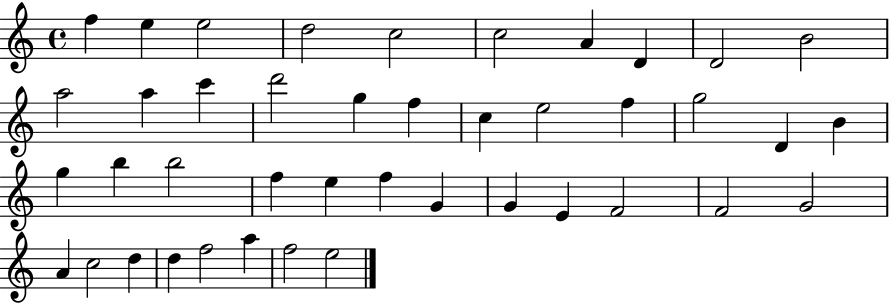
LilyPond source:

{
  \clef treble
  \time 4/4
  \defaultTimeSignature
  \key c \major
  f''4 e''4 e''2 | d''2 c''2 | c''2 a'4 d'4 | d'2 b'2 | \break a''2 a''4 c'''4 | d'''2 g''4 f''4 | c''4 e''2 f''4 | g''2 d'4 b'4 | \break g''4 b''4 b''2 | f''4 e''4 f''4 g'4 | g'4 e'4 f'2 | f'2 g'2 | \break a'4 c''2 d''4 | d''4 f''2 a''4 | f''2 e''2 | \bar "|."
}